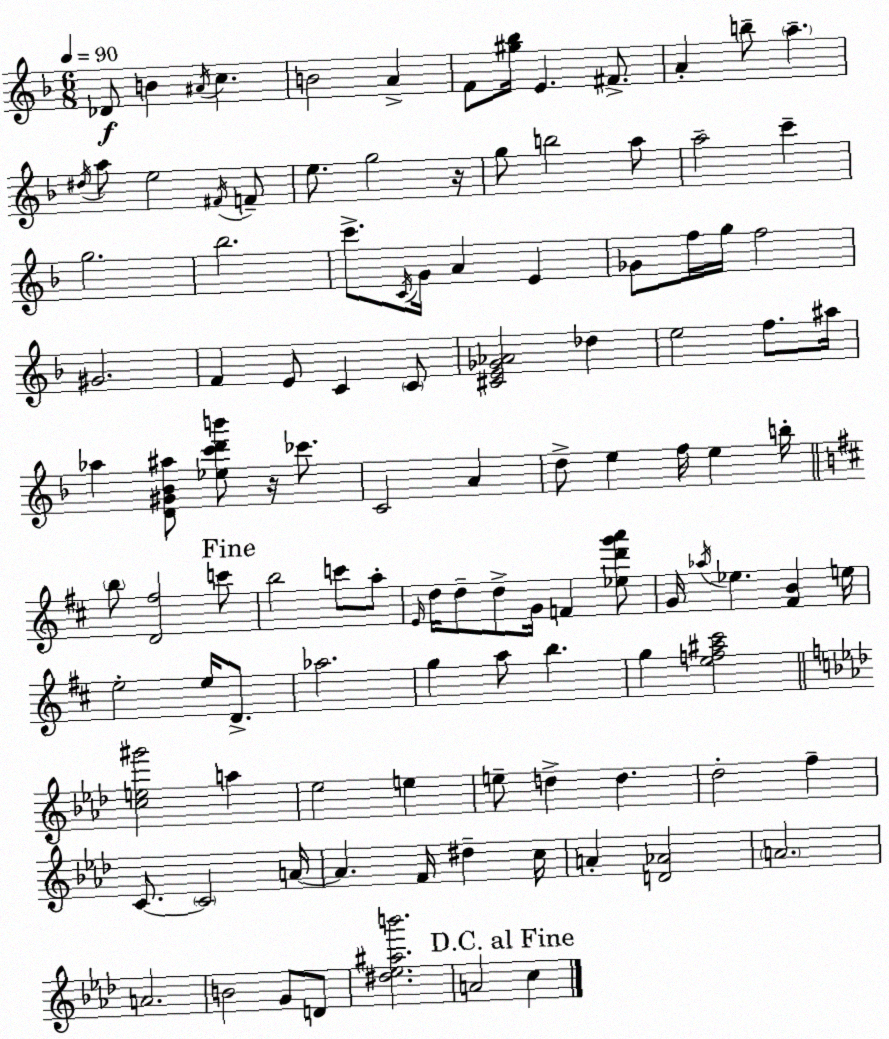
X:1
T:
M:6/8
L:1/8
Q:1/4=90
K:F
!f!_D =B2 {/^A/2} c3 | =B4 !accent!A2 | F [^gb]/2 E3 !accent!^F3/2 | .A2 !tenuto!=b !tenuto!a3 |
{/^d/2} a e4 {/^F/2} !tenuto!=F | e3/2 g4 z/2 | g =b4 a | !tenuto!a4 !tenuto!c'2 |
g6 | b6 | !accent!c'3/2 {/C/2} G/2 A2 E2 | _G f/2 =g/2 f4 |
^G6 | F2 E C2 C | [^CE_G_A]4 _d2 | e4 f3/2 ^a/2 |
_a2 [D^GB^a] [_ec'd'=b'] z/2 _c'3/2 | C4 A2 | !accent!d e2 f/2 e2 .=b/2 ||
K:Bm
b [Df]4 =c' "^Fine"| b4 =c' .a | {E/2} d/2 !tenuto!d !accent!d G/2 =F2 [_ed'g'a'] | G/2 {/_a/2} _e3 [FB]2 =e/2 |
.e4 e/2 !accent!D3/2 | _a6 | g2 a b3 | g2 [e=f^ac']4 ||
K:Ab
[c=e^g']4 =a2 | e4 =e2 | !tenuto!=e !accent!=d2 =d3 | .d4 !tenuto!f2 |
C3/2- C4 =A/2- | =A3 F/2 !tenuto!^d2 c/2 | .=A2 [=D_A]4 | =A6 |
=A6 | =B4 G =D | [^de^a=b']6 | =A4 c2 "^D.C. al Fine"|]